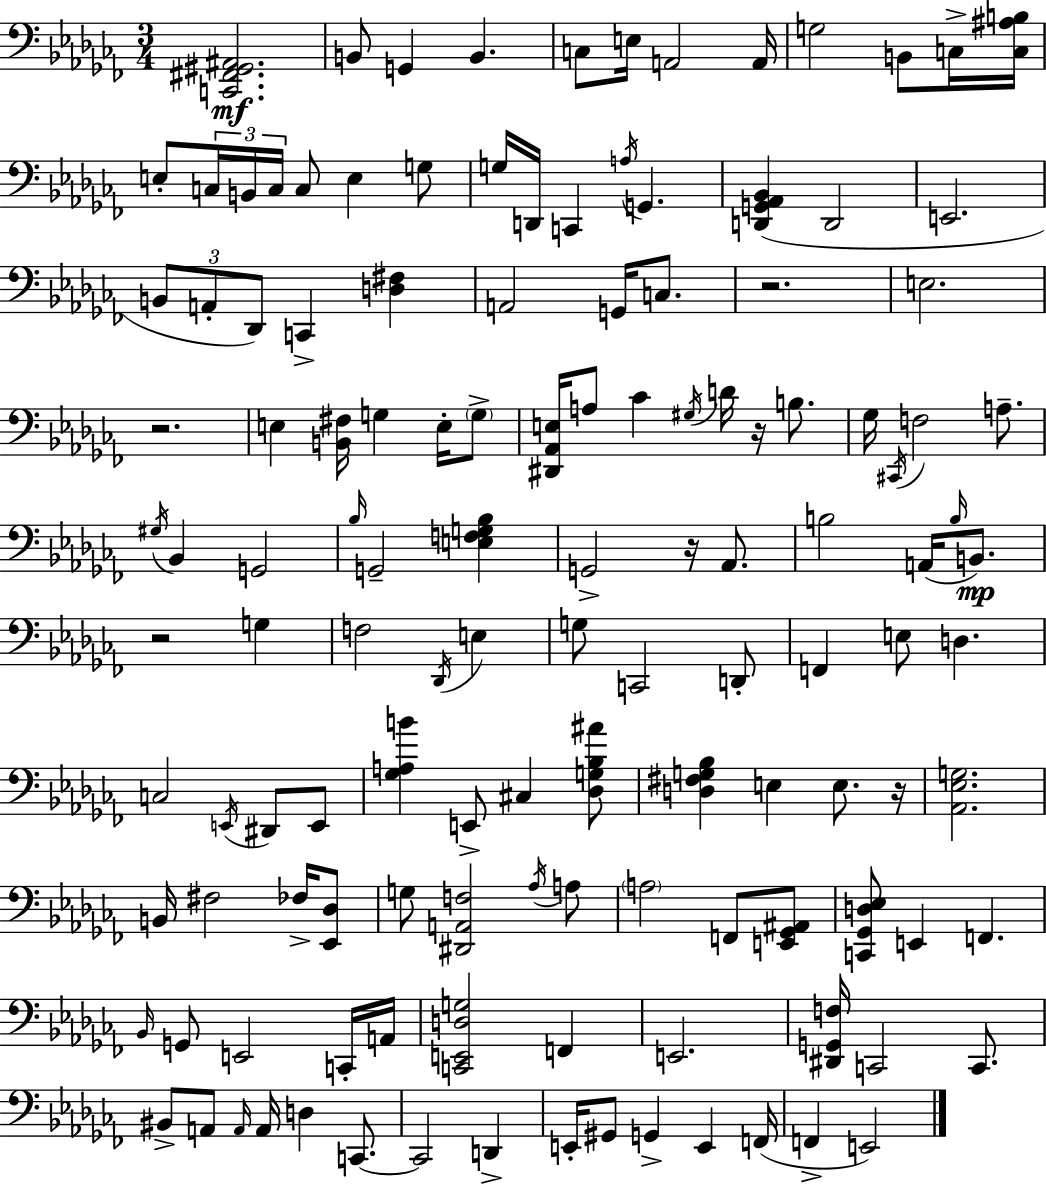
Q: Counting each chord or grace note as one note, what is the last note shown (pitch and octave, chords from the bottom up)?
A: E2